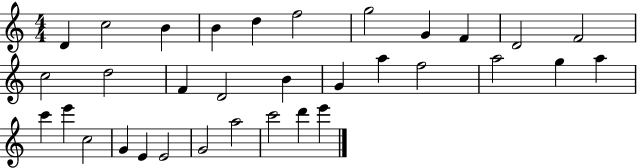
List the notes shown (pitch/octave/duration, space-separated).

D4/q C5/h B4/q B4/q D5/q F5/h G5/h G4/q F4/q D4/h F4/h C5/h D5/h F4/q D4/h B4/q G4/q A5/q F5/h A5/h G5/q A5/q C6/q E6/q C5/h G4/q E4/q E4/h G4/h A5/h C6/h D6/q E6/q